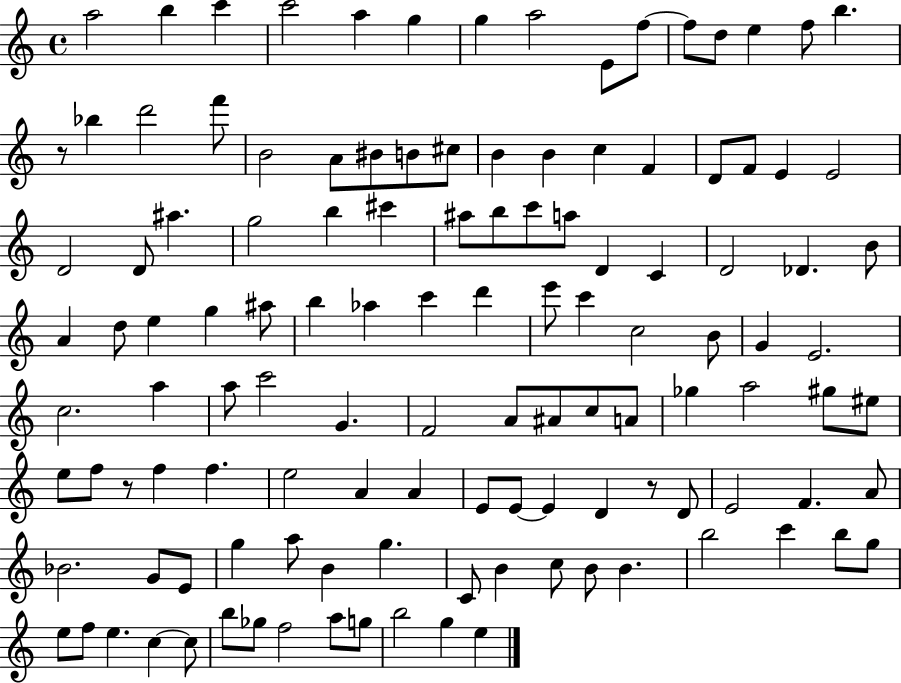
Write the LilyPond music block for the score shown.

{
  \clef treble
  \time 4/4
  \defaultTimeSignature
  \key c \major
  a''2 b''4 c'''4 | c'''2 a''4 g''4 | g''4 a''2 e'8 f''8~ | f''8 d''8 e''4 f''8 b''4. | \break r8 bes''4 d'''2 f'''8 | b'2 a'8 bis'8 b'8 cis''8 | b'4 b'4 c''4 f'4 | d'8 f'8 e'4 e'2 | \break d'2 d'8 ais''4. | g''2 b''4 cis'''4 | ais''8 b''8 c'''8 a''8 d'4 c'4 | d'2 des'4. b'8 | \break a'4 d''8 e''4 g''4 ais''8 | b''4 aes''4 c'''4 d'''4 | e'''8 c'''4 c''2 b'8 | g'4 e'2. | \break c''2. a''4 | a''8 c'''2 g'4. | f'2 a'8 ais'8 c''8 a'8 | ges''4 a''2 gis''8 eis''8 | \break e''8 f''8 r8 f''4 f''4. | e''2 a'4 a'4 | e'8 e'8~ e'4 d'4 r8 d'8 | e'2 f'4. a'8 | \break bes'2. g'8 e'8 | g''4 a''8 b'4 g''4. | c'8 b'4 c''8 b'8 b'4. | b''2 c'''4 b''8 g''8 | \break e''8 f''8 e''4. c''4~ c''8 | b''8 ges''8 f''2 a''8 g''8 | b''2 g''4 e''4 | \bar "|."
}